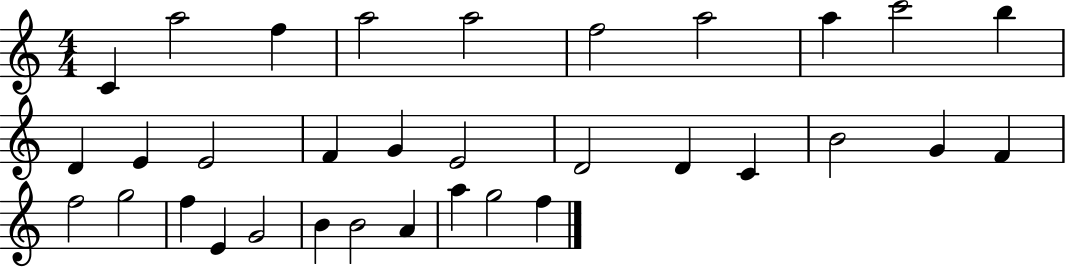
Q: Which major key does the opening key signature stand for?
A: C major